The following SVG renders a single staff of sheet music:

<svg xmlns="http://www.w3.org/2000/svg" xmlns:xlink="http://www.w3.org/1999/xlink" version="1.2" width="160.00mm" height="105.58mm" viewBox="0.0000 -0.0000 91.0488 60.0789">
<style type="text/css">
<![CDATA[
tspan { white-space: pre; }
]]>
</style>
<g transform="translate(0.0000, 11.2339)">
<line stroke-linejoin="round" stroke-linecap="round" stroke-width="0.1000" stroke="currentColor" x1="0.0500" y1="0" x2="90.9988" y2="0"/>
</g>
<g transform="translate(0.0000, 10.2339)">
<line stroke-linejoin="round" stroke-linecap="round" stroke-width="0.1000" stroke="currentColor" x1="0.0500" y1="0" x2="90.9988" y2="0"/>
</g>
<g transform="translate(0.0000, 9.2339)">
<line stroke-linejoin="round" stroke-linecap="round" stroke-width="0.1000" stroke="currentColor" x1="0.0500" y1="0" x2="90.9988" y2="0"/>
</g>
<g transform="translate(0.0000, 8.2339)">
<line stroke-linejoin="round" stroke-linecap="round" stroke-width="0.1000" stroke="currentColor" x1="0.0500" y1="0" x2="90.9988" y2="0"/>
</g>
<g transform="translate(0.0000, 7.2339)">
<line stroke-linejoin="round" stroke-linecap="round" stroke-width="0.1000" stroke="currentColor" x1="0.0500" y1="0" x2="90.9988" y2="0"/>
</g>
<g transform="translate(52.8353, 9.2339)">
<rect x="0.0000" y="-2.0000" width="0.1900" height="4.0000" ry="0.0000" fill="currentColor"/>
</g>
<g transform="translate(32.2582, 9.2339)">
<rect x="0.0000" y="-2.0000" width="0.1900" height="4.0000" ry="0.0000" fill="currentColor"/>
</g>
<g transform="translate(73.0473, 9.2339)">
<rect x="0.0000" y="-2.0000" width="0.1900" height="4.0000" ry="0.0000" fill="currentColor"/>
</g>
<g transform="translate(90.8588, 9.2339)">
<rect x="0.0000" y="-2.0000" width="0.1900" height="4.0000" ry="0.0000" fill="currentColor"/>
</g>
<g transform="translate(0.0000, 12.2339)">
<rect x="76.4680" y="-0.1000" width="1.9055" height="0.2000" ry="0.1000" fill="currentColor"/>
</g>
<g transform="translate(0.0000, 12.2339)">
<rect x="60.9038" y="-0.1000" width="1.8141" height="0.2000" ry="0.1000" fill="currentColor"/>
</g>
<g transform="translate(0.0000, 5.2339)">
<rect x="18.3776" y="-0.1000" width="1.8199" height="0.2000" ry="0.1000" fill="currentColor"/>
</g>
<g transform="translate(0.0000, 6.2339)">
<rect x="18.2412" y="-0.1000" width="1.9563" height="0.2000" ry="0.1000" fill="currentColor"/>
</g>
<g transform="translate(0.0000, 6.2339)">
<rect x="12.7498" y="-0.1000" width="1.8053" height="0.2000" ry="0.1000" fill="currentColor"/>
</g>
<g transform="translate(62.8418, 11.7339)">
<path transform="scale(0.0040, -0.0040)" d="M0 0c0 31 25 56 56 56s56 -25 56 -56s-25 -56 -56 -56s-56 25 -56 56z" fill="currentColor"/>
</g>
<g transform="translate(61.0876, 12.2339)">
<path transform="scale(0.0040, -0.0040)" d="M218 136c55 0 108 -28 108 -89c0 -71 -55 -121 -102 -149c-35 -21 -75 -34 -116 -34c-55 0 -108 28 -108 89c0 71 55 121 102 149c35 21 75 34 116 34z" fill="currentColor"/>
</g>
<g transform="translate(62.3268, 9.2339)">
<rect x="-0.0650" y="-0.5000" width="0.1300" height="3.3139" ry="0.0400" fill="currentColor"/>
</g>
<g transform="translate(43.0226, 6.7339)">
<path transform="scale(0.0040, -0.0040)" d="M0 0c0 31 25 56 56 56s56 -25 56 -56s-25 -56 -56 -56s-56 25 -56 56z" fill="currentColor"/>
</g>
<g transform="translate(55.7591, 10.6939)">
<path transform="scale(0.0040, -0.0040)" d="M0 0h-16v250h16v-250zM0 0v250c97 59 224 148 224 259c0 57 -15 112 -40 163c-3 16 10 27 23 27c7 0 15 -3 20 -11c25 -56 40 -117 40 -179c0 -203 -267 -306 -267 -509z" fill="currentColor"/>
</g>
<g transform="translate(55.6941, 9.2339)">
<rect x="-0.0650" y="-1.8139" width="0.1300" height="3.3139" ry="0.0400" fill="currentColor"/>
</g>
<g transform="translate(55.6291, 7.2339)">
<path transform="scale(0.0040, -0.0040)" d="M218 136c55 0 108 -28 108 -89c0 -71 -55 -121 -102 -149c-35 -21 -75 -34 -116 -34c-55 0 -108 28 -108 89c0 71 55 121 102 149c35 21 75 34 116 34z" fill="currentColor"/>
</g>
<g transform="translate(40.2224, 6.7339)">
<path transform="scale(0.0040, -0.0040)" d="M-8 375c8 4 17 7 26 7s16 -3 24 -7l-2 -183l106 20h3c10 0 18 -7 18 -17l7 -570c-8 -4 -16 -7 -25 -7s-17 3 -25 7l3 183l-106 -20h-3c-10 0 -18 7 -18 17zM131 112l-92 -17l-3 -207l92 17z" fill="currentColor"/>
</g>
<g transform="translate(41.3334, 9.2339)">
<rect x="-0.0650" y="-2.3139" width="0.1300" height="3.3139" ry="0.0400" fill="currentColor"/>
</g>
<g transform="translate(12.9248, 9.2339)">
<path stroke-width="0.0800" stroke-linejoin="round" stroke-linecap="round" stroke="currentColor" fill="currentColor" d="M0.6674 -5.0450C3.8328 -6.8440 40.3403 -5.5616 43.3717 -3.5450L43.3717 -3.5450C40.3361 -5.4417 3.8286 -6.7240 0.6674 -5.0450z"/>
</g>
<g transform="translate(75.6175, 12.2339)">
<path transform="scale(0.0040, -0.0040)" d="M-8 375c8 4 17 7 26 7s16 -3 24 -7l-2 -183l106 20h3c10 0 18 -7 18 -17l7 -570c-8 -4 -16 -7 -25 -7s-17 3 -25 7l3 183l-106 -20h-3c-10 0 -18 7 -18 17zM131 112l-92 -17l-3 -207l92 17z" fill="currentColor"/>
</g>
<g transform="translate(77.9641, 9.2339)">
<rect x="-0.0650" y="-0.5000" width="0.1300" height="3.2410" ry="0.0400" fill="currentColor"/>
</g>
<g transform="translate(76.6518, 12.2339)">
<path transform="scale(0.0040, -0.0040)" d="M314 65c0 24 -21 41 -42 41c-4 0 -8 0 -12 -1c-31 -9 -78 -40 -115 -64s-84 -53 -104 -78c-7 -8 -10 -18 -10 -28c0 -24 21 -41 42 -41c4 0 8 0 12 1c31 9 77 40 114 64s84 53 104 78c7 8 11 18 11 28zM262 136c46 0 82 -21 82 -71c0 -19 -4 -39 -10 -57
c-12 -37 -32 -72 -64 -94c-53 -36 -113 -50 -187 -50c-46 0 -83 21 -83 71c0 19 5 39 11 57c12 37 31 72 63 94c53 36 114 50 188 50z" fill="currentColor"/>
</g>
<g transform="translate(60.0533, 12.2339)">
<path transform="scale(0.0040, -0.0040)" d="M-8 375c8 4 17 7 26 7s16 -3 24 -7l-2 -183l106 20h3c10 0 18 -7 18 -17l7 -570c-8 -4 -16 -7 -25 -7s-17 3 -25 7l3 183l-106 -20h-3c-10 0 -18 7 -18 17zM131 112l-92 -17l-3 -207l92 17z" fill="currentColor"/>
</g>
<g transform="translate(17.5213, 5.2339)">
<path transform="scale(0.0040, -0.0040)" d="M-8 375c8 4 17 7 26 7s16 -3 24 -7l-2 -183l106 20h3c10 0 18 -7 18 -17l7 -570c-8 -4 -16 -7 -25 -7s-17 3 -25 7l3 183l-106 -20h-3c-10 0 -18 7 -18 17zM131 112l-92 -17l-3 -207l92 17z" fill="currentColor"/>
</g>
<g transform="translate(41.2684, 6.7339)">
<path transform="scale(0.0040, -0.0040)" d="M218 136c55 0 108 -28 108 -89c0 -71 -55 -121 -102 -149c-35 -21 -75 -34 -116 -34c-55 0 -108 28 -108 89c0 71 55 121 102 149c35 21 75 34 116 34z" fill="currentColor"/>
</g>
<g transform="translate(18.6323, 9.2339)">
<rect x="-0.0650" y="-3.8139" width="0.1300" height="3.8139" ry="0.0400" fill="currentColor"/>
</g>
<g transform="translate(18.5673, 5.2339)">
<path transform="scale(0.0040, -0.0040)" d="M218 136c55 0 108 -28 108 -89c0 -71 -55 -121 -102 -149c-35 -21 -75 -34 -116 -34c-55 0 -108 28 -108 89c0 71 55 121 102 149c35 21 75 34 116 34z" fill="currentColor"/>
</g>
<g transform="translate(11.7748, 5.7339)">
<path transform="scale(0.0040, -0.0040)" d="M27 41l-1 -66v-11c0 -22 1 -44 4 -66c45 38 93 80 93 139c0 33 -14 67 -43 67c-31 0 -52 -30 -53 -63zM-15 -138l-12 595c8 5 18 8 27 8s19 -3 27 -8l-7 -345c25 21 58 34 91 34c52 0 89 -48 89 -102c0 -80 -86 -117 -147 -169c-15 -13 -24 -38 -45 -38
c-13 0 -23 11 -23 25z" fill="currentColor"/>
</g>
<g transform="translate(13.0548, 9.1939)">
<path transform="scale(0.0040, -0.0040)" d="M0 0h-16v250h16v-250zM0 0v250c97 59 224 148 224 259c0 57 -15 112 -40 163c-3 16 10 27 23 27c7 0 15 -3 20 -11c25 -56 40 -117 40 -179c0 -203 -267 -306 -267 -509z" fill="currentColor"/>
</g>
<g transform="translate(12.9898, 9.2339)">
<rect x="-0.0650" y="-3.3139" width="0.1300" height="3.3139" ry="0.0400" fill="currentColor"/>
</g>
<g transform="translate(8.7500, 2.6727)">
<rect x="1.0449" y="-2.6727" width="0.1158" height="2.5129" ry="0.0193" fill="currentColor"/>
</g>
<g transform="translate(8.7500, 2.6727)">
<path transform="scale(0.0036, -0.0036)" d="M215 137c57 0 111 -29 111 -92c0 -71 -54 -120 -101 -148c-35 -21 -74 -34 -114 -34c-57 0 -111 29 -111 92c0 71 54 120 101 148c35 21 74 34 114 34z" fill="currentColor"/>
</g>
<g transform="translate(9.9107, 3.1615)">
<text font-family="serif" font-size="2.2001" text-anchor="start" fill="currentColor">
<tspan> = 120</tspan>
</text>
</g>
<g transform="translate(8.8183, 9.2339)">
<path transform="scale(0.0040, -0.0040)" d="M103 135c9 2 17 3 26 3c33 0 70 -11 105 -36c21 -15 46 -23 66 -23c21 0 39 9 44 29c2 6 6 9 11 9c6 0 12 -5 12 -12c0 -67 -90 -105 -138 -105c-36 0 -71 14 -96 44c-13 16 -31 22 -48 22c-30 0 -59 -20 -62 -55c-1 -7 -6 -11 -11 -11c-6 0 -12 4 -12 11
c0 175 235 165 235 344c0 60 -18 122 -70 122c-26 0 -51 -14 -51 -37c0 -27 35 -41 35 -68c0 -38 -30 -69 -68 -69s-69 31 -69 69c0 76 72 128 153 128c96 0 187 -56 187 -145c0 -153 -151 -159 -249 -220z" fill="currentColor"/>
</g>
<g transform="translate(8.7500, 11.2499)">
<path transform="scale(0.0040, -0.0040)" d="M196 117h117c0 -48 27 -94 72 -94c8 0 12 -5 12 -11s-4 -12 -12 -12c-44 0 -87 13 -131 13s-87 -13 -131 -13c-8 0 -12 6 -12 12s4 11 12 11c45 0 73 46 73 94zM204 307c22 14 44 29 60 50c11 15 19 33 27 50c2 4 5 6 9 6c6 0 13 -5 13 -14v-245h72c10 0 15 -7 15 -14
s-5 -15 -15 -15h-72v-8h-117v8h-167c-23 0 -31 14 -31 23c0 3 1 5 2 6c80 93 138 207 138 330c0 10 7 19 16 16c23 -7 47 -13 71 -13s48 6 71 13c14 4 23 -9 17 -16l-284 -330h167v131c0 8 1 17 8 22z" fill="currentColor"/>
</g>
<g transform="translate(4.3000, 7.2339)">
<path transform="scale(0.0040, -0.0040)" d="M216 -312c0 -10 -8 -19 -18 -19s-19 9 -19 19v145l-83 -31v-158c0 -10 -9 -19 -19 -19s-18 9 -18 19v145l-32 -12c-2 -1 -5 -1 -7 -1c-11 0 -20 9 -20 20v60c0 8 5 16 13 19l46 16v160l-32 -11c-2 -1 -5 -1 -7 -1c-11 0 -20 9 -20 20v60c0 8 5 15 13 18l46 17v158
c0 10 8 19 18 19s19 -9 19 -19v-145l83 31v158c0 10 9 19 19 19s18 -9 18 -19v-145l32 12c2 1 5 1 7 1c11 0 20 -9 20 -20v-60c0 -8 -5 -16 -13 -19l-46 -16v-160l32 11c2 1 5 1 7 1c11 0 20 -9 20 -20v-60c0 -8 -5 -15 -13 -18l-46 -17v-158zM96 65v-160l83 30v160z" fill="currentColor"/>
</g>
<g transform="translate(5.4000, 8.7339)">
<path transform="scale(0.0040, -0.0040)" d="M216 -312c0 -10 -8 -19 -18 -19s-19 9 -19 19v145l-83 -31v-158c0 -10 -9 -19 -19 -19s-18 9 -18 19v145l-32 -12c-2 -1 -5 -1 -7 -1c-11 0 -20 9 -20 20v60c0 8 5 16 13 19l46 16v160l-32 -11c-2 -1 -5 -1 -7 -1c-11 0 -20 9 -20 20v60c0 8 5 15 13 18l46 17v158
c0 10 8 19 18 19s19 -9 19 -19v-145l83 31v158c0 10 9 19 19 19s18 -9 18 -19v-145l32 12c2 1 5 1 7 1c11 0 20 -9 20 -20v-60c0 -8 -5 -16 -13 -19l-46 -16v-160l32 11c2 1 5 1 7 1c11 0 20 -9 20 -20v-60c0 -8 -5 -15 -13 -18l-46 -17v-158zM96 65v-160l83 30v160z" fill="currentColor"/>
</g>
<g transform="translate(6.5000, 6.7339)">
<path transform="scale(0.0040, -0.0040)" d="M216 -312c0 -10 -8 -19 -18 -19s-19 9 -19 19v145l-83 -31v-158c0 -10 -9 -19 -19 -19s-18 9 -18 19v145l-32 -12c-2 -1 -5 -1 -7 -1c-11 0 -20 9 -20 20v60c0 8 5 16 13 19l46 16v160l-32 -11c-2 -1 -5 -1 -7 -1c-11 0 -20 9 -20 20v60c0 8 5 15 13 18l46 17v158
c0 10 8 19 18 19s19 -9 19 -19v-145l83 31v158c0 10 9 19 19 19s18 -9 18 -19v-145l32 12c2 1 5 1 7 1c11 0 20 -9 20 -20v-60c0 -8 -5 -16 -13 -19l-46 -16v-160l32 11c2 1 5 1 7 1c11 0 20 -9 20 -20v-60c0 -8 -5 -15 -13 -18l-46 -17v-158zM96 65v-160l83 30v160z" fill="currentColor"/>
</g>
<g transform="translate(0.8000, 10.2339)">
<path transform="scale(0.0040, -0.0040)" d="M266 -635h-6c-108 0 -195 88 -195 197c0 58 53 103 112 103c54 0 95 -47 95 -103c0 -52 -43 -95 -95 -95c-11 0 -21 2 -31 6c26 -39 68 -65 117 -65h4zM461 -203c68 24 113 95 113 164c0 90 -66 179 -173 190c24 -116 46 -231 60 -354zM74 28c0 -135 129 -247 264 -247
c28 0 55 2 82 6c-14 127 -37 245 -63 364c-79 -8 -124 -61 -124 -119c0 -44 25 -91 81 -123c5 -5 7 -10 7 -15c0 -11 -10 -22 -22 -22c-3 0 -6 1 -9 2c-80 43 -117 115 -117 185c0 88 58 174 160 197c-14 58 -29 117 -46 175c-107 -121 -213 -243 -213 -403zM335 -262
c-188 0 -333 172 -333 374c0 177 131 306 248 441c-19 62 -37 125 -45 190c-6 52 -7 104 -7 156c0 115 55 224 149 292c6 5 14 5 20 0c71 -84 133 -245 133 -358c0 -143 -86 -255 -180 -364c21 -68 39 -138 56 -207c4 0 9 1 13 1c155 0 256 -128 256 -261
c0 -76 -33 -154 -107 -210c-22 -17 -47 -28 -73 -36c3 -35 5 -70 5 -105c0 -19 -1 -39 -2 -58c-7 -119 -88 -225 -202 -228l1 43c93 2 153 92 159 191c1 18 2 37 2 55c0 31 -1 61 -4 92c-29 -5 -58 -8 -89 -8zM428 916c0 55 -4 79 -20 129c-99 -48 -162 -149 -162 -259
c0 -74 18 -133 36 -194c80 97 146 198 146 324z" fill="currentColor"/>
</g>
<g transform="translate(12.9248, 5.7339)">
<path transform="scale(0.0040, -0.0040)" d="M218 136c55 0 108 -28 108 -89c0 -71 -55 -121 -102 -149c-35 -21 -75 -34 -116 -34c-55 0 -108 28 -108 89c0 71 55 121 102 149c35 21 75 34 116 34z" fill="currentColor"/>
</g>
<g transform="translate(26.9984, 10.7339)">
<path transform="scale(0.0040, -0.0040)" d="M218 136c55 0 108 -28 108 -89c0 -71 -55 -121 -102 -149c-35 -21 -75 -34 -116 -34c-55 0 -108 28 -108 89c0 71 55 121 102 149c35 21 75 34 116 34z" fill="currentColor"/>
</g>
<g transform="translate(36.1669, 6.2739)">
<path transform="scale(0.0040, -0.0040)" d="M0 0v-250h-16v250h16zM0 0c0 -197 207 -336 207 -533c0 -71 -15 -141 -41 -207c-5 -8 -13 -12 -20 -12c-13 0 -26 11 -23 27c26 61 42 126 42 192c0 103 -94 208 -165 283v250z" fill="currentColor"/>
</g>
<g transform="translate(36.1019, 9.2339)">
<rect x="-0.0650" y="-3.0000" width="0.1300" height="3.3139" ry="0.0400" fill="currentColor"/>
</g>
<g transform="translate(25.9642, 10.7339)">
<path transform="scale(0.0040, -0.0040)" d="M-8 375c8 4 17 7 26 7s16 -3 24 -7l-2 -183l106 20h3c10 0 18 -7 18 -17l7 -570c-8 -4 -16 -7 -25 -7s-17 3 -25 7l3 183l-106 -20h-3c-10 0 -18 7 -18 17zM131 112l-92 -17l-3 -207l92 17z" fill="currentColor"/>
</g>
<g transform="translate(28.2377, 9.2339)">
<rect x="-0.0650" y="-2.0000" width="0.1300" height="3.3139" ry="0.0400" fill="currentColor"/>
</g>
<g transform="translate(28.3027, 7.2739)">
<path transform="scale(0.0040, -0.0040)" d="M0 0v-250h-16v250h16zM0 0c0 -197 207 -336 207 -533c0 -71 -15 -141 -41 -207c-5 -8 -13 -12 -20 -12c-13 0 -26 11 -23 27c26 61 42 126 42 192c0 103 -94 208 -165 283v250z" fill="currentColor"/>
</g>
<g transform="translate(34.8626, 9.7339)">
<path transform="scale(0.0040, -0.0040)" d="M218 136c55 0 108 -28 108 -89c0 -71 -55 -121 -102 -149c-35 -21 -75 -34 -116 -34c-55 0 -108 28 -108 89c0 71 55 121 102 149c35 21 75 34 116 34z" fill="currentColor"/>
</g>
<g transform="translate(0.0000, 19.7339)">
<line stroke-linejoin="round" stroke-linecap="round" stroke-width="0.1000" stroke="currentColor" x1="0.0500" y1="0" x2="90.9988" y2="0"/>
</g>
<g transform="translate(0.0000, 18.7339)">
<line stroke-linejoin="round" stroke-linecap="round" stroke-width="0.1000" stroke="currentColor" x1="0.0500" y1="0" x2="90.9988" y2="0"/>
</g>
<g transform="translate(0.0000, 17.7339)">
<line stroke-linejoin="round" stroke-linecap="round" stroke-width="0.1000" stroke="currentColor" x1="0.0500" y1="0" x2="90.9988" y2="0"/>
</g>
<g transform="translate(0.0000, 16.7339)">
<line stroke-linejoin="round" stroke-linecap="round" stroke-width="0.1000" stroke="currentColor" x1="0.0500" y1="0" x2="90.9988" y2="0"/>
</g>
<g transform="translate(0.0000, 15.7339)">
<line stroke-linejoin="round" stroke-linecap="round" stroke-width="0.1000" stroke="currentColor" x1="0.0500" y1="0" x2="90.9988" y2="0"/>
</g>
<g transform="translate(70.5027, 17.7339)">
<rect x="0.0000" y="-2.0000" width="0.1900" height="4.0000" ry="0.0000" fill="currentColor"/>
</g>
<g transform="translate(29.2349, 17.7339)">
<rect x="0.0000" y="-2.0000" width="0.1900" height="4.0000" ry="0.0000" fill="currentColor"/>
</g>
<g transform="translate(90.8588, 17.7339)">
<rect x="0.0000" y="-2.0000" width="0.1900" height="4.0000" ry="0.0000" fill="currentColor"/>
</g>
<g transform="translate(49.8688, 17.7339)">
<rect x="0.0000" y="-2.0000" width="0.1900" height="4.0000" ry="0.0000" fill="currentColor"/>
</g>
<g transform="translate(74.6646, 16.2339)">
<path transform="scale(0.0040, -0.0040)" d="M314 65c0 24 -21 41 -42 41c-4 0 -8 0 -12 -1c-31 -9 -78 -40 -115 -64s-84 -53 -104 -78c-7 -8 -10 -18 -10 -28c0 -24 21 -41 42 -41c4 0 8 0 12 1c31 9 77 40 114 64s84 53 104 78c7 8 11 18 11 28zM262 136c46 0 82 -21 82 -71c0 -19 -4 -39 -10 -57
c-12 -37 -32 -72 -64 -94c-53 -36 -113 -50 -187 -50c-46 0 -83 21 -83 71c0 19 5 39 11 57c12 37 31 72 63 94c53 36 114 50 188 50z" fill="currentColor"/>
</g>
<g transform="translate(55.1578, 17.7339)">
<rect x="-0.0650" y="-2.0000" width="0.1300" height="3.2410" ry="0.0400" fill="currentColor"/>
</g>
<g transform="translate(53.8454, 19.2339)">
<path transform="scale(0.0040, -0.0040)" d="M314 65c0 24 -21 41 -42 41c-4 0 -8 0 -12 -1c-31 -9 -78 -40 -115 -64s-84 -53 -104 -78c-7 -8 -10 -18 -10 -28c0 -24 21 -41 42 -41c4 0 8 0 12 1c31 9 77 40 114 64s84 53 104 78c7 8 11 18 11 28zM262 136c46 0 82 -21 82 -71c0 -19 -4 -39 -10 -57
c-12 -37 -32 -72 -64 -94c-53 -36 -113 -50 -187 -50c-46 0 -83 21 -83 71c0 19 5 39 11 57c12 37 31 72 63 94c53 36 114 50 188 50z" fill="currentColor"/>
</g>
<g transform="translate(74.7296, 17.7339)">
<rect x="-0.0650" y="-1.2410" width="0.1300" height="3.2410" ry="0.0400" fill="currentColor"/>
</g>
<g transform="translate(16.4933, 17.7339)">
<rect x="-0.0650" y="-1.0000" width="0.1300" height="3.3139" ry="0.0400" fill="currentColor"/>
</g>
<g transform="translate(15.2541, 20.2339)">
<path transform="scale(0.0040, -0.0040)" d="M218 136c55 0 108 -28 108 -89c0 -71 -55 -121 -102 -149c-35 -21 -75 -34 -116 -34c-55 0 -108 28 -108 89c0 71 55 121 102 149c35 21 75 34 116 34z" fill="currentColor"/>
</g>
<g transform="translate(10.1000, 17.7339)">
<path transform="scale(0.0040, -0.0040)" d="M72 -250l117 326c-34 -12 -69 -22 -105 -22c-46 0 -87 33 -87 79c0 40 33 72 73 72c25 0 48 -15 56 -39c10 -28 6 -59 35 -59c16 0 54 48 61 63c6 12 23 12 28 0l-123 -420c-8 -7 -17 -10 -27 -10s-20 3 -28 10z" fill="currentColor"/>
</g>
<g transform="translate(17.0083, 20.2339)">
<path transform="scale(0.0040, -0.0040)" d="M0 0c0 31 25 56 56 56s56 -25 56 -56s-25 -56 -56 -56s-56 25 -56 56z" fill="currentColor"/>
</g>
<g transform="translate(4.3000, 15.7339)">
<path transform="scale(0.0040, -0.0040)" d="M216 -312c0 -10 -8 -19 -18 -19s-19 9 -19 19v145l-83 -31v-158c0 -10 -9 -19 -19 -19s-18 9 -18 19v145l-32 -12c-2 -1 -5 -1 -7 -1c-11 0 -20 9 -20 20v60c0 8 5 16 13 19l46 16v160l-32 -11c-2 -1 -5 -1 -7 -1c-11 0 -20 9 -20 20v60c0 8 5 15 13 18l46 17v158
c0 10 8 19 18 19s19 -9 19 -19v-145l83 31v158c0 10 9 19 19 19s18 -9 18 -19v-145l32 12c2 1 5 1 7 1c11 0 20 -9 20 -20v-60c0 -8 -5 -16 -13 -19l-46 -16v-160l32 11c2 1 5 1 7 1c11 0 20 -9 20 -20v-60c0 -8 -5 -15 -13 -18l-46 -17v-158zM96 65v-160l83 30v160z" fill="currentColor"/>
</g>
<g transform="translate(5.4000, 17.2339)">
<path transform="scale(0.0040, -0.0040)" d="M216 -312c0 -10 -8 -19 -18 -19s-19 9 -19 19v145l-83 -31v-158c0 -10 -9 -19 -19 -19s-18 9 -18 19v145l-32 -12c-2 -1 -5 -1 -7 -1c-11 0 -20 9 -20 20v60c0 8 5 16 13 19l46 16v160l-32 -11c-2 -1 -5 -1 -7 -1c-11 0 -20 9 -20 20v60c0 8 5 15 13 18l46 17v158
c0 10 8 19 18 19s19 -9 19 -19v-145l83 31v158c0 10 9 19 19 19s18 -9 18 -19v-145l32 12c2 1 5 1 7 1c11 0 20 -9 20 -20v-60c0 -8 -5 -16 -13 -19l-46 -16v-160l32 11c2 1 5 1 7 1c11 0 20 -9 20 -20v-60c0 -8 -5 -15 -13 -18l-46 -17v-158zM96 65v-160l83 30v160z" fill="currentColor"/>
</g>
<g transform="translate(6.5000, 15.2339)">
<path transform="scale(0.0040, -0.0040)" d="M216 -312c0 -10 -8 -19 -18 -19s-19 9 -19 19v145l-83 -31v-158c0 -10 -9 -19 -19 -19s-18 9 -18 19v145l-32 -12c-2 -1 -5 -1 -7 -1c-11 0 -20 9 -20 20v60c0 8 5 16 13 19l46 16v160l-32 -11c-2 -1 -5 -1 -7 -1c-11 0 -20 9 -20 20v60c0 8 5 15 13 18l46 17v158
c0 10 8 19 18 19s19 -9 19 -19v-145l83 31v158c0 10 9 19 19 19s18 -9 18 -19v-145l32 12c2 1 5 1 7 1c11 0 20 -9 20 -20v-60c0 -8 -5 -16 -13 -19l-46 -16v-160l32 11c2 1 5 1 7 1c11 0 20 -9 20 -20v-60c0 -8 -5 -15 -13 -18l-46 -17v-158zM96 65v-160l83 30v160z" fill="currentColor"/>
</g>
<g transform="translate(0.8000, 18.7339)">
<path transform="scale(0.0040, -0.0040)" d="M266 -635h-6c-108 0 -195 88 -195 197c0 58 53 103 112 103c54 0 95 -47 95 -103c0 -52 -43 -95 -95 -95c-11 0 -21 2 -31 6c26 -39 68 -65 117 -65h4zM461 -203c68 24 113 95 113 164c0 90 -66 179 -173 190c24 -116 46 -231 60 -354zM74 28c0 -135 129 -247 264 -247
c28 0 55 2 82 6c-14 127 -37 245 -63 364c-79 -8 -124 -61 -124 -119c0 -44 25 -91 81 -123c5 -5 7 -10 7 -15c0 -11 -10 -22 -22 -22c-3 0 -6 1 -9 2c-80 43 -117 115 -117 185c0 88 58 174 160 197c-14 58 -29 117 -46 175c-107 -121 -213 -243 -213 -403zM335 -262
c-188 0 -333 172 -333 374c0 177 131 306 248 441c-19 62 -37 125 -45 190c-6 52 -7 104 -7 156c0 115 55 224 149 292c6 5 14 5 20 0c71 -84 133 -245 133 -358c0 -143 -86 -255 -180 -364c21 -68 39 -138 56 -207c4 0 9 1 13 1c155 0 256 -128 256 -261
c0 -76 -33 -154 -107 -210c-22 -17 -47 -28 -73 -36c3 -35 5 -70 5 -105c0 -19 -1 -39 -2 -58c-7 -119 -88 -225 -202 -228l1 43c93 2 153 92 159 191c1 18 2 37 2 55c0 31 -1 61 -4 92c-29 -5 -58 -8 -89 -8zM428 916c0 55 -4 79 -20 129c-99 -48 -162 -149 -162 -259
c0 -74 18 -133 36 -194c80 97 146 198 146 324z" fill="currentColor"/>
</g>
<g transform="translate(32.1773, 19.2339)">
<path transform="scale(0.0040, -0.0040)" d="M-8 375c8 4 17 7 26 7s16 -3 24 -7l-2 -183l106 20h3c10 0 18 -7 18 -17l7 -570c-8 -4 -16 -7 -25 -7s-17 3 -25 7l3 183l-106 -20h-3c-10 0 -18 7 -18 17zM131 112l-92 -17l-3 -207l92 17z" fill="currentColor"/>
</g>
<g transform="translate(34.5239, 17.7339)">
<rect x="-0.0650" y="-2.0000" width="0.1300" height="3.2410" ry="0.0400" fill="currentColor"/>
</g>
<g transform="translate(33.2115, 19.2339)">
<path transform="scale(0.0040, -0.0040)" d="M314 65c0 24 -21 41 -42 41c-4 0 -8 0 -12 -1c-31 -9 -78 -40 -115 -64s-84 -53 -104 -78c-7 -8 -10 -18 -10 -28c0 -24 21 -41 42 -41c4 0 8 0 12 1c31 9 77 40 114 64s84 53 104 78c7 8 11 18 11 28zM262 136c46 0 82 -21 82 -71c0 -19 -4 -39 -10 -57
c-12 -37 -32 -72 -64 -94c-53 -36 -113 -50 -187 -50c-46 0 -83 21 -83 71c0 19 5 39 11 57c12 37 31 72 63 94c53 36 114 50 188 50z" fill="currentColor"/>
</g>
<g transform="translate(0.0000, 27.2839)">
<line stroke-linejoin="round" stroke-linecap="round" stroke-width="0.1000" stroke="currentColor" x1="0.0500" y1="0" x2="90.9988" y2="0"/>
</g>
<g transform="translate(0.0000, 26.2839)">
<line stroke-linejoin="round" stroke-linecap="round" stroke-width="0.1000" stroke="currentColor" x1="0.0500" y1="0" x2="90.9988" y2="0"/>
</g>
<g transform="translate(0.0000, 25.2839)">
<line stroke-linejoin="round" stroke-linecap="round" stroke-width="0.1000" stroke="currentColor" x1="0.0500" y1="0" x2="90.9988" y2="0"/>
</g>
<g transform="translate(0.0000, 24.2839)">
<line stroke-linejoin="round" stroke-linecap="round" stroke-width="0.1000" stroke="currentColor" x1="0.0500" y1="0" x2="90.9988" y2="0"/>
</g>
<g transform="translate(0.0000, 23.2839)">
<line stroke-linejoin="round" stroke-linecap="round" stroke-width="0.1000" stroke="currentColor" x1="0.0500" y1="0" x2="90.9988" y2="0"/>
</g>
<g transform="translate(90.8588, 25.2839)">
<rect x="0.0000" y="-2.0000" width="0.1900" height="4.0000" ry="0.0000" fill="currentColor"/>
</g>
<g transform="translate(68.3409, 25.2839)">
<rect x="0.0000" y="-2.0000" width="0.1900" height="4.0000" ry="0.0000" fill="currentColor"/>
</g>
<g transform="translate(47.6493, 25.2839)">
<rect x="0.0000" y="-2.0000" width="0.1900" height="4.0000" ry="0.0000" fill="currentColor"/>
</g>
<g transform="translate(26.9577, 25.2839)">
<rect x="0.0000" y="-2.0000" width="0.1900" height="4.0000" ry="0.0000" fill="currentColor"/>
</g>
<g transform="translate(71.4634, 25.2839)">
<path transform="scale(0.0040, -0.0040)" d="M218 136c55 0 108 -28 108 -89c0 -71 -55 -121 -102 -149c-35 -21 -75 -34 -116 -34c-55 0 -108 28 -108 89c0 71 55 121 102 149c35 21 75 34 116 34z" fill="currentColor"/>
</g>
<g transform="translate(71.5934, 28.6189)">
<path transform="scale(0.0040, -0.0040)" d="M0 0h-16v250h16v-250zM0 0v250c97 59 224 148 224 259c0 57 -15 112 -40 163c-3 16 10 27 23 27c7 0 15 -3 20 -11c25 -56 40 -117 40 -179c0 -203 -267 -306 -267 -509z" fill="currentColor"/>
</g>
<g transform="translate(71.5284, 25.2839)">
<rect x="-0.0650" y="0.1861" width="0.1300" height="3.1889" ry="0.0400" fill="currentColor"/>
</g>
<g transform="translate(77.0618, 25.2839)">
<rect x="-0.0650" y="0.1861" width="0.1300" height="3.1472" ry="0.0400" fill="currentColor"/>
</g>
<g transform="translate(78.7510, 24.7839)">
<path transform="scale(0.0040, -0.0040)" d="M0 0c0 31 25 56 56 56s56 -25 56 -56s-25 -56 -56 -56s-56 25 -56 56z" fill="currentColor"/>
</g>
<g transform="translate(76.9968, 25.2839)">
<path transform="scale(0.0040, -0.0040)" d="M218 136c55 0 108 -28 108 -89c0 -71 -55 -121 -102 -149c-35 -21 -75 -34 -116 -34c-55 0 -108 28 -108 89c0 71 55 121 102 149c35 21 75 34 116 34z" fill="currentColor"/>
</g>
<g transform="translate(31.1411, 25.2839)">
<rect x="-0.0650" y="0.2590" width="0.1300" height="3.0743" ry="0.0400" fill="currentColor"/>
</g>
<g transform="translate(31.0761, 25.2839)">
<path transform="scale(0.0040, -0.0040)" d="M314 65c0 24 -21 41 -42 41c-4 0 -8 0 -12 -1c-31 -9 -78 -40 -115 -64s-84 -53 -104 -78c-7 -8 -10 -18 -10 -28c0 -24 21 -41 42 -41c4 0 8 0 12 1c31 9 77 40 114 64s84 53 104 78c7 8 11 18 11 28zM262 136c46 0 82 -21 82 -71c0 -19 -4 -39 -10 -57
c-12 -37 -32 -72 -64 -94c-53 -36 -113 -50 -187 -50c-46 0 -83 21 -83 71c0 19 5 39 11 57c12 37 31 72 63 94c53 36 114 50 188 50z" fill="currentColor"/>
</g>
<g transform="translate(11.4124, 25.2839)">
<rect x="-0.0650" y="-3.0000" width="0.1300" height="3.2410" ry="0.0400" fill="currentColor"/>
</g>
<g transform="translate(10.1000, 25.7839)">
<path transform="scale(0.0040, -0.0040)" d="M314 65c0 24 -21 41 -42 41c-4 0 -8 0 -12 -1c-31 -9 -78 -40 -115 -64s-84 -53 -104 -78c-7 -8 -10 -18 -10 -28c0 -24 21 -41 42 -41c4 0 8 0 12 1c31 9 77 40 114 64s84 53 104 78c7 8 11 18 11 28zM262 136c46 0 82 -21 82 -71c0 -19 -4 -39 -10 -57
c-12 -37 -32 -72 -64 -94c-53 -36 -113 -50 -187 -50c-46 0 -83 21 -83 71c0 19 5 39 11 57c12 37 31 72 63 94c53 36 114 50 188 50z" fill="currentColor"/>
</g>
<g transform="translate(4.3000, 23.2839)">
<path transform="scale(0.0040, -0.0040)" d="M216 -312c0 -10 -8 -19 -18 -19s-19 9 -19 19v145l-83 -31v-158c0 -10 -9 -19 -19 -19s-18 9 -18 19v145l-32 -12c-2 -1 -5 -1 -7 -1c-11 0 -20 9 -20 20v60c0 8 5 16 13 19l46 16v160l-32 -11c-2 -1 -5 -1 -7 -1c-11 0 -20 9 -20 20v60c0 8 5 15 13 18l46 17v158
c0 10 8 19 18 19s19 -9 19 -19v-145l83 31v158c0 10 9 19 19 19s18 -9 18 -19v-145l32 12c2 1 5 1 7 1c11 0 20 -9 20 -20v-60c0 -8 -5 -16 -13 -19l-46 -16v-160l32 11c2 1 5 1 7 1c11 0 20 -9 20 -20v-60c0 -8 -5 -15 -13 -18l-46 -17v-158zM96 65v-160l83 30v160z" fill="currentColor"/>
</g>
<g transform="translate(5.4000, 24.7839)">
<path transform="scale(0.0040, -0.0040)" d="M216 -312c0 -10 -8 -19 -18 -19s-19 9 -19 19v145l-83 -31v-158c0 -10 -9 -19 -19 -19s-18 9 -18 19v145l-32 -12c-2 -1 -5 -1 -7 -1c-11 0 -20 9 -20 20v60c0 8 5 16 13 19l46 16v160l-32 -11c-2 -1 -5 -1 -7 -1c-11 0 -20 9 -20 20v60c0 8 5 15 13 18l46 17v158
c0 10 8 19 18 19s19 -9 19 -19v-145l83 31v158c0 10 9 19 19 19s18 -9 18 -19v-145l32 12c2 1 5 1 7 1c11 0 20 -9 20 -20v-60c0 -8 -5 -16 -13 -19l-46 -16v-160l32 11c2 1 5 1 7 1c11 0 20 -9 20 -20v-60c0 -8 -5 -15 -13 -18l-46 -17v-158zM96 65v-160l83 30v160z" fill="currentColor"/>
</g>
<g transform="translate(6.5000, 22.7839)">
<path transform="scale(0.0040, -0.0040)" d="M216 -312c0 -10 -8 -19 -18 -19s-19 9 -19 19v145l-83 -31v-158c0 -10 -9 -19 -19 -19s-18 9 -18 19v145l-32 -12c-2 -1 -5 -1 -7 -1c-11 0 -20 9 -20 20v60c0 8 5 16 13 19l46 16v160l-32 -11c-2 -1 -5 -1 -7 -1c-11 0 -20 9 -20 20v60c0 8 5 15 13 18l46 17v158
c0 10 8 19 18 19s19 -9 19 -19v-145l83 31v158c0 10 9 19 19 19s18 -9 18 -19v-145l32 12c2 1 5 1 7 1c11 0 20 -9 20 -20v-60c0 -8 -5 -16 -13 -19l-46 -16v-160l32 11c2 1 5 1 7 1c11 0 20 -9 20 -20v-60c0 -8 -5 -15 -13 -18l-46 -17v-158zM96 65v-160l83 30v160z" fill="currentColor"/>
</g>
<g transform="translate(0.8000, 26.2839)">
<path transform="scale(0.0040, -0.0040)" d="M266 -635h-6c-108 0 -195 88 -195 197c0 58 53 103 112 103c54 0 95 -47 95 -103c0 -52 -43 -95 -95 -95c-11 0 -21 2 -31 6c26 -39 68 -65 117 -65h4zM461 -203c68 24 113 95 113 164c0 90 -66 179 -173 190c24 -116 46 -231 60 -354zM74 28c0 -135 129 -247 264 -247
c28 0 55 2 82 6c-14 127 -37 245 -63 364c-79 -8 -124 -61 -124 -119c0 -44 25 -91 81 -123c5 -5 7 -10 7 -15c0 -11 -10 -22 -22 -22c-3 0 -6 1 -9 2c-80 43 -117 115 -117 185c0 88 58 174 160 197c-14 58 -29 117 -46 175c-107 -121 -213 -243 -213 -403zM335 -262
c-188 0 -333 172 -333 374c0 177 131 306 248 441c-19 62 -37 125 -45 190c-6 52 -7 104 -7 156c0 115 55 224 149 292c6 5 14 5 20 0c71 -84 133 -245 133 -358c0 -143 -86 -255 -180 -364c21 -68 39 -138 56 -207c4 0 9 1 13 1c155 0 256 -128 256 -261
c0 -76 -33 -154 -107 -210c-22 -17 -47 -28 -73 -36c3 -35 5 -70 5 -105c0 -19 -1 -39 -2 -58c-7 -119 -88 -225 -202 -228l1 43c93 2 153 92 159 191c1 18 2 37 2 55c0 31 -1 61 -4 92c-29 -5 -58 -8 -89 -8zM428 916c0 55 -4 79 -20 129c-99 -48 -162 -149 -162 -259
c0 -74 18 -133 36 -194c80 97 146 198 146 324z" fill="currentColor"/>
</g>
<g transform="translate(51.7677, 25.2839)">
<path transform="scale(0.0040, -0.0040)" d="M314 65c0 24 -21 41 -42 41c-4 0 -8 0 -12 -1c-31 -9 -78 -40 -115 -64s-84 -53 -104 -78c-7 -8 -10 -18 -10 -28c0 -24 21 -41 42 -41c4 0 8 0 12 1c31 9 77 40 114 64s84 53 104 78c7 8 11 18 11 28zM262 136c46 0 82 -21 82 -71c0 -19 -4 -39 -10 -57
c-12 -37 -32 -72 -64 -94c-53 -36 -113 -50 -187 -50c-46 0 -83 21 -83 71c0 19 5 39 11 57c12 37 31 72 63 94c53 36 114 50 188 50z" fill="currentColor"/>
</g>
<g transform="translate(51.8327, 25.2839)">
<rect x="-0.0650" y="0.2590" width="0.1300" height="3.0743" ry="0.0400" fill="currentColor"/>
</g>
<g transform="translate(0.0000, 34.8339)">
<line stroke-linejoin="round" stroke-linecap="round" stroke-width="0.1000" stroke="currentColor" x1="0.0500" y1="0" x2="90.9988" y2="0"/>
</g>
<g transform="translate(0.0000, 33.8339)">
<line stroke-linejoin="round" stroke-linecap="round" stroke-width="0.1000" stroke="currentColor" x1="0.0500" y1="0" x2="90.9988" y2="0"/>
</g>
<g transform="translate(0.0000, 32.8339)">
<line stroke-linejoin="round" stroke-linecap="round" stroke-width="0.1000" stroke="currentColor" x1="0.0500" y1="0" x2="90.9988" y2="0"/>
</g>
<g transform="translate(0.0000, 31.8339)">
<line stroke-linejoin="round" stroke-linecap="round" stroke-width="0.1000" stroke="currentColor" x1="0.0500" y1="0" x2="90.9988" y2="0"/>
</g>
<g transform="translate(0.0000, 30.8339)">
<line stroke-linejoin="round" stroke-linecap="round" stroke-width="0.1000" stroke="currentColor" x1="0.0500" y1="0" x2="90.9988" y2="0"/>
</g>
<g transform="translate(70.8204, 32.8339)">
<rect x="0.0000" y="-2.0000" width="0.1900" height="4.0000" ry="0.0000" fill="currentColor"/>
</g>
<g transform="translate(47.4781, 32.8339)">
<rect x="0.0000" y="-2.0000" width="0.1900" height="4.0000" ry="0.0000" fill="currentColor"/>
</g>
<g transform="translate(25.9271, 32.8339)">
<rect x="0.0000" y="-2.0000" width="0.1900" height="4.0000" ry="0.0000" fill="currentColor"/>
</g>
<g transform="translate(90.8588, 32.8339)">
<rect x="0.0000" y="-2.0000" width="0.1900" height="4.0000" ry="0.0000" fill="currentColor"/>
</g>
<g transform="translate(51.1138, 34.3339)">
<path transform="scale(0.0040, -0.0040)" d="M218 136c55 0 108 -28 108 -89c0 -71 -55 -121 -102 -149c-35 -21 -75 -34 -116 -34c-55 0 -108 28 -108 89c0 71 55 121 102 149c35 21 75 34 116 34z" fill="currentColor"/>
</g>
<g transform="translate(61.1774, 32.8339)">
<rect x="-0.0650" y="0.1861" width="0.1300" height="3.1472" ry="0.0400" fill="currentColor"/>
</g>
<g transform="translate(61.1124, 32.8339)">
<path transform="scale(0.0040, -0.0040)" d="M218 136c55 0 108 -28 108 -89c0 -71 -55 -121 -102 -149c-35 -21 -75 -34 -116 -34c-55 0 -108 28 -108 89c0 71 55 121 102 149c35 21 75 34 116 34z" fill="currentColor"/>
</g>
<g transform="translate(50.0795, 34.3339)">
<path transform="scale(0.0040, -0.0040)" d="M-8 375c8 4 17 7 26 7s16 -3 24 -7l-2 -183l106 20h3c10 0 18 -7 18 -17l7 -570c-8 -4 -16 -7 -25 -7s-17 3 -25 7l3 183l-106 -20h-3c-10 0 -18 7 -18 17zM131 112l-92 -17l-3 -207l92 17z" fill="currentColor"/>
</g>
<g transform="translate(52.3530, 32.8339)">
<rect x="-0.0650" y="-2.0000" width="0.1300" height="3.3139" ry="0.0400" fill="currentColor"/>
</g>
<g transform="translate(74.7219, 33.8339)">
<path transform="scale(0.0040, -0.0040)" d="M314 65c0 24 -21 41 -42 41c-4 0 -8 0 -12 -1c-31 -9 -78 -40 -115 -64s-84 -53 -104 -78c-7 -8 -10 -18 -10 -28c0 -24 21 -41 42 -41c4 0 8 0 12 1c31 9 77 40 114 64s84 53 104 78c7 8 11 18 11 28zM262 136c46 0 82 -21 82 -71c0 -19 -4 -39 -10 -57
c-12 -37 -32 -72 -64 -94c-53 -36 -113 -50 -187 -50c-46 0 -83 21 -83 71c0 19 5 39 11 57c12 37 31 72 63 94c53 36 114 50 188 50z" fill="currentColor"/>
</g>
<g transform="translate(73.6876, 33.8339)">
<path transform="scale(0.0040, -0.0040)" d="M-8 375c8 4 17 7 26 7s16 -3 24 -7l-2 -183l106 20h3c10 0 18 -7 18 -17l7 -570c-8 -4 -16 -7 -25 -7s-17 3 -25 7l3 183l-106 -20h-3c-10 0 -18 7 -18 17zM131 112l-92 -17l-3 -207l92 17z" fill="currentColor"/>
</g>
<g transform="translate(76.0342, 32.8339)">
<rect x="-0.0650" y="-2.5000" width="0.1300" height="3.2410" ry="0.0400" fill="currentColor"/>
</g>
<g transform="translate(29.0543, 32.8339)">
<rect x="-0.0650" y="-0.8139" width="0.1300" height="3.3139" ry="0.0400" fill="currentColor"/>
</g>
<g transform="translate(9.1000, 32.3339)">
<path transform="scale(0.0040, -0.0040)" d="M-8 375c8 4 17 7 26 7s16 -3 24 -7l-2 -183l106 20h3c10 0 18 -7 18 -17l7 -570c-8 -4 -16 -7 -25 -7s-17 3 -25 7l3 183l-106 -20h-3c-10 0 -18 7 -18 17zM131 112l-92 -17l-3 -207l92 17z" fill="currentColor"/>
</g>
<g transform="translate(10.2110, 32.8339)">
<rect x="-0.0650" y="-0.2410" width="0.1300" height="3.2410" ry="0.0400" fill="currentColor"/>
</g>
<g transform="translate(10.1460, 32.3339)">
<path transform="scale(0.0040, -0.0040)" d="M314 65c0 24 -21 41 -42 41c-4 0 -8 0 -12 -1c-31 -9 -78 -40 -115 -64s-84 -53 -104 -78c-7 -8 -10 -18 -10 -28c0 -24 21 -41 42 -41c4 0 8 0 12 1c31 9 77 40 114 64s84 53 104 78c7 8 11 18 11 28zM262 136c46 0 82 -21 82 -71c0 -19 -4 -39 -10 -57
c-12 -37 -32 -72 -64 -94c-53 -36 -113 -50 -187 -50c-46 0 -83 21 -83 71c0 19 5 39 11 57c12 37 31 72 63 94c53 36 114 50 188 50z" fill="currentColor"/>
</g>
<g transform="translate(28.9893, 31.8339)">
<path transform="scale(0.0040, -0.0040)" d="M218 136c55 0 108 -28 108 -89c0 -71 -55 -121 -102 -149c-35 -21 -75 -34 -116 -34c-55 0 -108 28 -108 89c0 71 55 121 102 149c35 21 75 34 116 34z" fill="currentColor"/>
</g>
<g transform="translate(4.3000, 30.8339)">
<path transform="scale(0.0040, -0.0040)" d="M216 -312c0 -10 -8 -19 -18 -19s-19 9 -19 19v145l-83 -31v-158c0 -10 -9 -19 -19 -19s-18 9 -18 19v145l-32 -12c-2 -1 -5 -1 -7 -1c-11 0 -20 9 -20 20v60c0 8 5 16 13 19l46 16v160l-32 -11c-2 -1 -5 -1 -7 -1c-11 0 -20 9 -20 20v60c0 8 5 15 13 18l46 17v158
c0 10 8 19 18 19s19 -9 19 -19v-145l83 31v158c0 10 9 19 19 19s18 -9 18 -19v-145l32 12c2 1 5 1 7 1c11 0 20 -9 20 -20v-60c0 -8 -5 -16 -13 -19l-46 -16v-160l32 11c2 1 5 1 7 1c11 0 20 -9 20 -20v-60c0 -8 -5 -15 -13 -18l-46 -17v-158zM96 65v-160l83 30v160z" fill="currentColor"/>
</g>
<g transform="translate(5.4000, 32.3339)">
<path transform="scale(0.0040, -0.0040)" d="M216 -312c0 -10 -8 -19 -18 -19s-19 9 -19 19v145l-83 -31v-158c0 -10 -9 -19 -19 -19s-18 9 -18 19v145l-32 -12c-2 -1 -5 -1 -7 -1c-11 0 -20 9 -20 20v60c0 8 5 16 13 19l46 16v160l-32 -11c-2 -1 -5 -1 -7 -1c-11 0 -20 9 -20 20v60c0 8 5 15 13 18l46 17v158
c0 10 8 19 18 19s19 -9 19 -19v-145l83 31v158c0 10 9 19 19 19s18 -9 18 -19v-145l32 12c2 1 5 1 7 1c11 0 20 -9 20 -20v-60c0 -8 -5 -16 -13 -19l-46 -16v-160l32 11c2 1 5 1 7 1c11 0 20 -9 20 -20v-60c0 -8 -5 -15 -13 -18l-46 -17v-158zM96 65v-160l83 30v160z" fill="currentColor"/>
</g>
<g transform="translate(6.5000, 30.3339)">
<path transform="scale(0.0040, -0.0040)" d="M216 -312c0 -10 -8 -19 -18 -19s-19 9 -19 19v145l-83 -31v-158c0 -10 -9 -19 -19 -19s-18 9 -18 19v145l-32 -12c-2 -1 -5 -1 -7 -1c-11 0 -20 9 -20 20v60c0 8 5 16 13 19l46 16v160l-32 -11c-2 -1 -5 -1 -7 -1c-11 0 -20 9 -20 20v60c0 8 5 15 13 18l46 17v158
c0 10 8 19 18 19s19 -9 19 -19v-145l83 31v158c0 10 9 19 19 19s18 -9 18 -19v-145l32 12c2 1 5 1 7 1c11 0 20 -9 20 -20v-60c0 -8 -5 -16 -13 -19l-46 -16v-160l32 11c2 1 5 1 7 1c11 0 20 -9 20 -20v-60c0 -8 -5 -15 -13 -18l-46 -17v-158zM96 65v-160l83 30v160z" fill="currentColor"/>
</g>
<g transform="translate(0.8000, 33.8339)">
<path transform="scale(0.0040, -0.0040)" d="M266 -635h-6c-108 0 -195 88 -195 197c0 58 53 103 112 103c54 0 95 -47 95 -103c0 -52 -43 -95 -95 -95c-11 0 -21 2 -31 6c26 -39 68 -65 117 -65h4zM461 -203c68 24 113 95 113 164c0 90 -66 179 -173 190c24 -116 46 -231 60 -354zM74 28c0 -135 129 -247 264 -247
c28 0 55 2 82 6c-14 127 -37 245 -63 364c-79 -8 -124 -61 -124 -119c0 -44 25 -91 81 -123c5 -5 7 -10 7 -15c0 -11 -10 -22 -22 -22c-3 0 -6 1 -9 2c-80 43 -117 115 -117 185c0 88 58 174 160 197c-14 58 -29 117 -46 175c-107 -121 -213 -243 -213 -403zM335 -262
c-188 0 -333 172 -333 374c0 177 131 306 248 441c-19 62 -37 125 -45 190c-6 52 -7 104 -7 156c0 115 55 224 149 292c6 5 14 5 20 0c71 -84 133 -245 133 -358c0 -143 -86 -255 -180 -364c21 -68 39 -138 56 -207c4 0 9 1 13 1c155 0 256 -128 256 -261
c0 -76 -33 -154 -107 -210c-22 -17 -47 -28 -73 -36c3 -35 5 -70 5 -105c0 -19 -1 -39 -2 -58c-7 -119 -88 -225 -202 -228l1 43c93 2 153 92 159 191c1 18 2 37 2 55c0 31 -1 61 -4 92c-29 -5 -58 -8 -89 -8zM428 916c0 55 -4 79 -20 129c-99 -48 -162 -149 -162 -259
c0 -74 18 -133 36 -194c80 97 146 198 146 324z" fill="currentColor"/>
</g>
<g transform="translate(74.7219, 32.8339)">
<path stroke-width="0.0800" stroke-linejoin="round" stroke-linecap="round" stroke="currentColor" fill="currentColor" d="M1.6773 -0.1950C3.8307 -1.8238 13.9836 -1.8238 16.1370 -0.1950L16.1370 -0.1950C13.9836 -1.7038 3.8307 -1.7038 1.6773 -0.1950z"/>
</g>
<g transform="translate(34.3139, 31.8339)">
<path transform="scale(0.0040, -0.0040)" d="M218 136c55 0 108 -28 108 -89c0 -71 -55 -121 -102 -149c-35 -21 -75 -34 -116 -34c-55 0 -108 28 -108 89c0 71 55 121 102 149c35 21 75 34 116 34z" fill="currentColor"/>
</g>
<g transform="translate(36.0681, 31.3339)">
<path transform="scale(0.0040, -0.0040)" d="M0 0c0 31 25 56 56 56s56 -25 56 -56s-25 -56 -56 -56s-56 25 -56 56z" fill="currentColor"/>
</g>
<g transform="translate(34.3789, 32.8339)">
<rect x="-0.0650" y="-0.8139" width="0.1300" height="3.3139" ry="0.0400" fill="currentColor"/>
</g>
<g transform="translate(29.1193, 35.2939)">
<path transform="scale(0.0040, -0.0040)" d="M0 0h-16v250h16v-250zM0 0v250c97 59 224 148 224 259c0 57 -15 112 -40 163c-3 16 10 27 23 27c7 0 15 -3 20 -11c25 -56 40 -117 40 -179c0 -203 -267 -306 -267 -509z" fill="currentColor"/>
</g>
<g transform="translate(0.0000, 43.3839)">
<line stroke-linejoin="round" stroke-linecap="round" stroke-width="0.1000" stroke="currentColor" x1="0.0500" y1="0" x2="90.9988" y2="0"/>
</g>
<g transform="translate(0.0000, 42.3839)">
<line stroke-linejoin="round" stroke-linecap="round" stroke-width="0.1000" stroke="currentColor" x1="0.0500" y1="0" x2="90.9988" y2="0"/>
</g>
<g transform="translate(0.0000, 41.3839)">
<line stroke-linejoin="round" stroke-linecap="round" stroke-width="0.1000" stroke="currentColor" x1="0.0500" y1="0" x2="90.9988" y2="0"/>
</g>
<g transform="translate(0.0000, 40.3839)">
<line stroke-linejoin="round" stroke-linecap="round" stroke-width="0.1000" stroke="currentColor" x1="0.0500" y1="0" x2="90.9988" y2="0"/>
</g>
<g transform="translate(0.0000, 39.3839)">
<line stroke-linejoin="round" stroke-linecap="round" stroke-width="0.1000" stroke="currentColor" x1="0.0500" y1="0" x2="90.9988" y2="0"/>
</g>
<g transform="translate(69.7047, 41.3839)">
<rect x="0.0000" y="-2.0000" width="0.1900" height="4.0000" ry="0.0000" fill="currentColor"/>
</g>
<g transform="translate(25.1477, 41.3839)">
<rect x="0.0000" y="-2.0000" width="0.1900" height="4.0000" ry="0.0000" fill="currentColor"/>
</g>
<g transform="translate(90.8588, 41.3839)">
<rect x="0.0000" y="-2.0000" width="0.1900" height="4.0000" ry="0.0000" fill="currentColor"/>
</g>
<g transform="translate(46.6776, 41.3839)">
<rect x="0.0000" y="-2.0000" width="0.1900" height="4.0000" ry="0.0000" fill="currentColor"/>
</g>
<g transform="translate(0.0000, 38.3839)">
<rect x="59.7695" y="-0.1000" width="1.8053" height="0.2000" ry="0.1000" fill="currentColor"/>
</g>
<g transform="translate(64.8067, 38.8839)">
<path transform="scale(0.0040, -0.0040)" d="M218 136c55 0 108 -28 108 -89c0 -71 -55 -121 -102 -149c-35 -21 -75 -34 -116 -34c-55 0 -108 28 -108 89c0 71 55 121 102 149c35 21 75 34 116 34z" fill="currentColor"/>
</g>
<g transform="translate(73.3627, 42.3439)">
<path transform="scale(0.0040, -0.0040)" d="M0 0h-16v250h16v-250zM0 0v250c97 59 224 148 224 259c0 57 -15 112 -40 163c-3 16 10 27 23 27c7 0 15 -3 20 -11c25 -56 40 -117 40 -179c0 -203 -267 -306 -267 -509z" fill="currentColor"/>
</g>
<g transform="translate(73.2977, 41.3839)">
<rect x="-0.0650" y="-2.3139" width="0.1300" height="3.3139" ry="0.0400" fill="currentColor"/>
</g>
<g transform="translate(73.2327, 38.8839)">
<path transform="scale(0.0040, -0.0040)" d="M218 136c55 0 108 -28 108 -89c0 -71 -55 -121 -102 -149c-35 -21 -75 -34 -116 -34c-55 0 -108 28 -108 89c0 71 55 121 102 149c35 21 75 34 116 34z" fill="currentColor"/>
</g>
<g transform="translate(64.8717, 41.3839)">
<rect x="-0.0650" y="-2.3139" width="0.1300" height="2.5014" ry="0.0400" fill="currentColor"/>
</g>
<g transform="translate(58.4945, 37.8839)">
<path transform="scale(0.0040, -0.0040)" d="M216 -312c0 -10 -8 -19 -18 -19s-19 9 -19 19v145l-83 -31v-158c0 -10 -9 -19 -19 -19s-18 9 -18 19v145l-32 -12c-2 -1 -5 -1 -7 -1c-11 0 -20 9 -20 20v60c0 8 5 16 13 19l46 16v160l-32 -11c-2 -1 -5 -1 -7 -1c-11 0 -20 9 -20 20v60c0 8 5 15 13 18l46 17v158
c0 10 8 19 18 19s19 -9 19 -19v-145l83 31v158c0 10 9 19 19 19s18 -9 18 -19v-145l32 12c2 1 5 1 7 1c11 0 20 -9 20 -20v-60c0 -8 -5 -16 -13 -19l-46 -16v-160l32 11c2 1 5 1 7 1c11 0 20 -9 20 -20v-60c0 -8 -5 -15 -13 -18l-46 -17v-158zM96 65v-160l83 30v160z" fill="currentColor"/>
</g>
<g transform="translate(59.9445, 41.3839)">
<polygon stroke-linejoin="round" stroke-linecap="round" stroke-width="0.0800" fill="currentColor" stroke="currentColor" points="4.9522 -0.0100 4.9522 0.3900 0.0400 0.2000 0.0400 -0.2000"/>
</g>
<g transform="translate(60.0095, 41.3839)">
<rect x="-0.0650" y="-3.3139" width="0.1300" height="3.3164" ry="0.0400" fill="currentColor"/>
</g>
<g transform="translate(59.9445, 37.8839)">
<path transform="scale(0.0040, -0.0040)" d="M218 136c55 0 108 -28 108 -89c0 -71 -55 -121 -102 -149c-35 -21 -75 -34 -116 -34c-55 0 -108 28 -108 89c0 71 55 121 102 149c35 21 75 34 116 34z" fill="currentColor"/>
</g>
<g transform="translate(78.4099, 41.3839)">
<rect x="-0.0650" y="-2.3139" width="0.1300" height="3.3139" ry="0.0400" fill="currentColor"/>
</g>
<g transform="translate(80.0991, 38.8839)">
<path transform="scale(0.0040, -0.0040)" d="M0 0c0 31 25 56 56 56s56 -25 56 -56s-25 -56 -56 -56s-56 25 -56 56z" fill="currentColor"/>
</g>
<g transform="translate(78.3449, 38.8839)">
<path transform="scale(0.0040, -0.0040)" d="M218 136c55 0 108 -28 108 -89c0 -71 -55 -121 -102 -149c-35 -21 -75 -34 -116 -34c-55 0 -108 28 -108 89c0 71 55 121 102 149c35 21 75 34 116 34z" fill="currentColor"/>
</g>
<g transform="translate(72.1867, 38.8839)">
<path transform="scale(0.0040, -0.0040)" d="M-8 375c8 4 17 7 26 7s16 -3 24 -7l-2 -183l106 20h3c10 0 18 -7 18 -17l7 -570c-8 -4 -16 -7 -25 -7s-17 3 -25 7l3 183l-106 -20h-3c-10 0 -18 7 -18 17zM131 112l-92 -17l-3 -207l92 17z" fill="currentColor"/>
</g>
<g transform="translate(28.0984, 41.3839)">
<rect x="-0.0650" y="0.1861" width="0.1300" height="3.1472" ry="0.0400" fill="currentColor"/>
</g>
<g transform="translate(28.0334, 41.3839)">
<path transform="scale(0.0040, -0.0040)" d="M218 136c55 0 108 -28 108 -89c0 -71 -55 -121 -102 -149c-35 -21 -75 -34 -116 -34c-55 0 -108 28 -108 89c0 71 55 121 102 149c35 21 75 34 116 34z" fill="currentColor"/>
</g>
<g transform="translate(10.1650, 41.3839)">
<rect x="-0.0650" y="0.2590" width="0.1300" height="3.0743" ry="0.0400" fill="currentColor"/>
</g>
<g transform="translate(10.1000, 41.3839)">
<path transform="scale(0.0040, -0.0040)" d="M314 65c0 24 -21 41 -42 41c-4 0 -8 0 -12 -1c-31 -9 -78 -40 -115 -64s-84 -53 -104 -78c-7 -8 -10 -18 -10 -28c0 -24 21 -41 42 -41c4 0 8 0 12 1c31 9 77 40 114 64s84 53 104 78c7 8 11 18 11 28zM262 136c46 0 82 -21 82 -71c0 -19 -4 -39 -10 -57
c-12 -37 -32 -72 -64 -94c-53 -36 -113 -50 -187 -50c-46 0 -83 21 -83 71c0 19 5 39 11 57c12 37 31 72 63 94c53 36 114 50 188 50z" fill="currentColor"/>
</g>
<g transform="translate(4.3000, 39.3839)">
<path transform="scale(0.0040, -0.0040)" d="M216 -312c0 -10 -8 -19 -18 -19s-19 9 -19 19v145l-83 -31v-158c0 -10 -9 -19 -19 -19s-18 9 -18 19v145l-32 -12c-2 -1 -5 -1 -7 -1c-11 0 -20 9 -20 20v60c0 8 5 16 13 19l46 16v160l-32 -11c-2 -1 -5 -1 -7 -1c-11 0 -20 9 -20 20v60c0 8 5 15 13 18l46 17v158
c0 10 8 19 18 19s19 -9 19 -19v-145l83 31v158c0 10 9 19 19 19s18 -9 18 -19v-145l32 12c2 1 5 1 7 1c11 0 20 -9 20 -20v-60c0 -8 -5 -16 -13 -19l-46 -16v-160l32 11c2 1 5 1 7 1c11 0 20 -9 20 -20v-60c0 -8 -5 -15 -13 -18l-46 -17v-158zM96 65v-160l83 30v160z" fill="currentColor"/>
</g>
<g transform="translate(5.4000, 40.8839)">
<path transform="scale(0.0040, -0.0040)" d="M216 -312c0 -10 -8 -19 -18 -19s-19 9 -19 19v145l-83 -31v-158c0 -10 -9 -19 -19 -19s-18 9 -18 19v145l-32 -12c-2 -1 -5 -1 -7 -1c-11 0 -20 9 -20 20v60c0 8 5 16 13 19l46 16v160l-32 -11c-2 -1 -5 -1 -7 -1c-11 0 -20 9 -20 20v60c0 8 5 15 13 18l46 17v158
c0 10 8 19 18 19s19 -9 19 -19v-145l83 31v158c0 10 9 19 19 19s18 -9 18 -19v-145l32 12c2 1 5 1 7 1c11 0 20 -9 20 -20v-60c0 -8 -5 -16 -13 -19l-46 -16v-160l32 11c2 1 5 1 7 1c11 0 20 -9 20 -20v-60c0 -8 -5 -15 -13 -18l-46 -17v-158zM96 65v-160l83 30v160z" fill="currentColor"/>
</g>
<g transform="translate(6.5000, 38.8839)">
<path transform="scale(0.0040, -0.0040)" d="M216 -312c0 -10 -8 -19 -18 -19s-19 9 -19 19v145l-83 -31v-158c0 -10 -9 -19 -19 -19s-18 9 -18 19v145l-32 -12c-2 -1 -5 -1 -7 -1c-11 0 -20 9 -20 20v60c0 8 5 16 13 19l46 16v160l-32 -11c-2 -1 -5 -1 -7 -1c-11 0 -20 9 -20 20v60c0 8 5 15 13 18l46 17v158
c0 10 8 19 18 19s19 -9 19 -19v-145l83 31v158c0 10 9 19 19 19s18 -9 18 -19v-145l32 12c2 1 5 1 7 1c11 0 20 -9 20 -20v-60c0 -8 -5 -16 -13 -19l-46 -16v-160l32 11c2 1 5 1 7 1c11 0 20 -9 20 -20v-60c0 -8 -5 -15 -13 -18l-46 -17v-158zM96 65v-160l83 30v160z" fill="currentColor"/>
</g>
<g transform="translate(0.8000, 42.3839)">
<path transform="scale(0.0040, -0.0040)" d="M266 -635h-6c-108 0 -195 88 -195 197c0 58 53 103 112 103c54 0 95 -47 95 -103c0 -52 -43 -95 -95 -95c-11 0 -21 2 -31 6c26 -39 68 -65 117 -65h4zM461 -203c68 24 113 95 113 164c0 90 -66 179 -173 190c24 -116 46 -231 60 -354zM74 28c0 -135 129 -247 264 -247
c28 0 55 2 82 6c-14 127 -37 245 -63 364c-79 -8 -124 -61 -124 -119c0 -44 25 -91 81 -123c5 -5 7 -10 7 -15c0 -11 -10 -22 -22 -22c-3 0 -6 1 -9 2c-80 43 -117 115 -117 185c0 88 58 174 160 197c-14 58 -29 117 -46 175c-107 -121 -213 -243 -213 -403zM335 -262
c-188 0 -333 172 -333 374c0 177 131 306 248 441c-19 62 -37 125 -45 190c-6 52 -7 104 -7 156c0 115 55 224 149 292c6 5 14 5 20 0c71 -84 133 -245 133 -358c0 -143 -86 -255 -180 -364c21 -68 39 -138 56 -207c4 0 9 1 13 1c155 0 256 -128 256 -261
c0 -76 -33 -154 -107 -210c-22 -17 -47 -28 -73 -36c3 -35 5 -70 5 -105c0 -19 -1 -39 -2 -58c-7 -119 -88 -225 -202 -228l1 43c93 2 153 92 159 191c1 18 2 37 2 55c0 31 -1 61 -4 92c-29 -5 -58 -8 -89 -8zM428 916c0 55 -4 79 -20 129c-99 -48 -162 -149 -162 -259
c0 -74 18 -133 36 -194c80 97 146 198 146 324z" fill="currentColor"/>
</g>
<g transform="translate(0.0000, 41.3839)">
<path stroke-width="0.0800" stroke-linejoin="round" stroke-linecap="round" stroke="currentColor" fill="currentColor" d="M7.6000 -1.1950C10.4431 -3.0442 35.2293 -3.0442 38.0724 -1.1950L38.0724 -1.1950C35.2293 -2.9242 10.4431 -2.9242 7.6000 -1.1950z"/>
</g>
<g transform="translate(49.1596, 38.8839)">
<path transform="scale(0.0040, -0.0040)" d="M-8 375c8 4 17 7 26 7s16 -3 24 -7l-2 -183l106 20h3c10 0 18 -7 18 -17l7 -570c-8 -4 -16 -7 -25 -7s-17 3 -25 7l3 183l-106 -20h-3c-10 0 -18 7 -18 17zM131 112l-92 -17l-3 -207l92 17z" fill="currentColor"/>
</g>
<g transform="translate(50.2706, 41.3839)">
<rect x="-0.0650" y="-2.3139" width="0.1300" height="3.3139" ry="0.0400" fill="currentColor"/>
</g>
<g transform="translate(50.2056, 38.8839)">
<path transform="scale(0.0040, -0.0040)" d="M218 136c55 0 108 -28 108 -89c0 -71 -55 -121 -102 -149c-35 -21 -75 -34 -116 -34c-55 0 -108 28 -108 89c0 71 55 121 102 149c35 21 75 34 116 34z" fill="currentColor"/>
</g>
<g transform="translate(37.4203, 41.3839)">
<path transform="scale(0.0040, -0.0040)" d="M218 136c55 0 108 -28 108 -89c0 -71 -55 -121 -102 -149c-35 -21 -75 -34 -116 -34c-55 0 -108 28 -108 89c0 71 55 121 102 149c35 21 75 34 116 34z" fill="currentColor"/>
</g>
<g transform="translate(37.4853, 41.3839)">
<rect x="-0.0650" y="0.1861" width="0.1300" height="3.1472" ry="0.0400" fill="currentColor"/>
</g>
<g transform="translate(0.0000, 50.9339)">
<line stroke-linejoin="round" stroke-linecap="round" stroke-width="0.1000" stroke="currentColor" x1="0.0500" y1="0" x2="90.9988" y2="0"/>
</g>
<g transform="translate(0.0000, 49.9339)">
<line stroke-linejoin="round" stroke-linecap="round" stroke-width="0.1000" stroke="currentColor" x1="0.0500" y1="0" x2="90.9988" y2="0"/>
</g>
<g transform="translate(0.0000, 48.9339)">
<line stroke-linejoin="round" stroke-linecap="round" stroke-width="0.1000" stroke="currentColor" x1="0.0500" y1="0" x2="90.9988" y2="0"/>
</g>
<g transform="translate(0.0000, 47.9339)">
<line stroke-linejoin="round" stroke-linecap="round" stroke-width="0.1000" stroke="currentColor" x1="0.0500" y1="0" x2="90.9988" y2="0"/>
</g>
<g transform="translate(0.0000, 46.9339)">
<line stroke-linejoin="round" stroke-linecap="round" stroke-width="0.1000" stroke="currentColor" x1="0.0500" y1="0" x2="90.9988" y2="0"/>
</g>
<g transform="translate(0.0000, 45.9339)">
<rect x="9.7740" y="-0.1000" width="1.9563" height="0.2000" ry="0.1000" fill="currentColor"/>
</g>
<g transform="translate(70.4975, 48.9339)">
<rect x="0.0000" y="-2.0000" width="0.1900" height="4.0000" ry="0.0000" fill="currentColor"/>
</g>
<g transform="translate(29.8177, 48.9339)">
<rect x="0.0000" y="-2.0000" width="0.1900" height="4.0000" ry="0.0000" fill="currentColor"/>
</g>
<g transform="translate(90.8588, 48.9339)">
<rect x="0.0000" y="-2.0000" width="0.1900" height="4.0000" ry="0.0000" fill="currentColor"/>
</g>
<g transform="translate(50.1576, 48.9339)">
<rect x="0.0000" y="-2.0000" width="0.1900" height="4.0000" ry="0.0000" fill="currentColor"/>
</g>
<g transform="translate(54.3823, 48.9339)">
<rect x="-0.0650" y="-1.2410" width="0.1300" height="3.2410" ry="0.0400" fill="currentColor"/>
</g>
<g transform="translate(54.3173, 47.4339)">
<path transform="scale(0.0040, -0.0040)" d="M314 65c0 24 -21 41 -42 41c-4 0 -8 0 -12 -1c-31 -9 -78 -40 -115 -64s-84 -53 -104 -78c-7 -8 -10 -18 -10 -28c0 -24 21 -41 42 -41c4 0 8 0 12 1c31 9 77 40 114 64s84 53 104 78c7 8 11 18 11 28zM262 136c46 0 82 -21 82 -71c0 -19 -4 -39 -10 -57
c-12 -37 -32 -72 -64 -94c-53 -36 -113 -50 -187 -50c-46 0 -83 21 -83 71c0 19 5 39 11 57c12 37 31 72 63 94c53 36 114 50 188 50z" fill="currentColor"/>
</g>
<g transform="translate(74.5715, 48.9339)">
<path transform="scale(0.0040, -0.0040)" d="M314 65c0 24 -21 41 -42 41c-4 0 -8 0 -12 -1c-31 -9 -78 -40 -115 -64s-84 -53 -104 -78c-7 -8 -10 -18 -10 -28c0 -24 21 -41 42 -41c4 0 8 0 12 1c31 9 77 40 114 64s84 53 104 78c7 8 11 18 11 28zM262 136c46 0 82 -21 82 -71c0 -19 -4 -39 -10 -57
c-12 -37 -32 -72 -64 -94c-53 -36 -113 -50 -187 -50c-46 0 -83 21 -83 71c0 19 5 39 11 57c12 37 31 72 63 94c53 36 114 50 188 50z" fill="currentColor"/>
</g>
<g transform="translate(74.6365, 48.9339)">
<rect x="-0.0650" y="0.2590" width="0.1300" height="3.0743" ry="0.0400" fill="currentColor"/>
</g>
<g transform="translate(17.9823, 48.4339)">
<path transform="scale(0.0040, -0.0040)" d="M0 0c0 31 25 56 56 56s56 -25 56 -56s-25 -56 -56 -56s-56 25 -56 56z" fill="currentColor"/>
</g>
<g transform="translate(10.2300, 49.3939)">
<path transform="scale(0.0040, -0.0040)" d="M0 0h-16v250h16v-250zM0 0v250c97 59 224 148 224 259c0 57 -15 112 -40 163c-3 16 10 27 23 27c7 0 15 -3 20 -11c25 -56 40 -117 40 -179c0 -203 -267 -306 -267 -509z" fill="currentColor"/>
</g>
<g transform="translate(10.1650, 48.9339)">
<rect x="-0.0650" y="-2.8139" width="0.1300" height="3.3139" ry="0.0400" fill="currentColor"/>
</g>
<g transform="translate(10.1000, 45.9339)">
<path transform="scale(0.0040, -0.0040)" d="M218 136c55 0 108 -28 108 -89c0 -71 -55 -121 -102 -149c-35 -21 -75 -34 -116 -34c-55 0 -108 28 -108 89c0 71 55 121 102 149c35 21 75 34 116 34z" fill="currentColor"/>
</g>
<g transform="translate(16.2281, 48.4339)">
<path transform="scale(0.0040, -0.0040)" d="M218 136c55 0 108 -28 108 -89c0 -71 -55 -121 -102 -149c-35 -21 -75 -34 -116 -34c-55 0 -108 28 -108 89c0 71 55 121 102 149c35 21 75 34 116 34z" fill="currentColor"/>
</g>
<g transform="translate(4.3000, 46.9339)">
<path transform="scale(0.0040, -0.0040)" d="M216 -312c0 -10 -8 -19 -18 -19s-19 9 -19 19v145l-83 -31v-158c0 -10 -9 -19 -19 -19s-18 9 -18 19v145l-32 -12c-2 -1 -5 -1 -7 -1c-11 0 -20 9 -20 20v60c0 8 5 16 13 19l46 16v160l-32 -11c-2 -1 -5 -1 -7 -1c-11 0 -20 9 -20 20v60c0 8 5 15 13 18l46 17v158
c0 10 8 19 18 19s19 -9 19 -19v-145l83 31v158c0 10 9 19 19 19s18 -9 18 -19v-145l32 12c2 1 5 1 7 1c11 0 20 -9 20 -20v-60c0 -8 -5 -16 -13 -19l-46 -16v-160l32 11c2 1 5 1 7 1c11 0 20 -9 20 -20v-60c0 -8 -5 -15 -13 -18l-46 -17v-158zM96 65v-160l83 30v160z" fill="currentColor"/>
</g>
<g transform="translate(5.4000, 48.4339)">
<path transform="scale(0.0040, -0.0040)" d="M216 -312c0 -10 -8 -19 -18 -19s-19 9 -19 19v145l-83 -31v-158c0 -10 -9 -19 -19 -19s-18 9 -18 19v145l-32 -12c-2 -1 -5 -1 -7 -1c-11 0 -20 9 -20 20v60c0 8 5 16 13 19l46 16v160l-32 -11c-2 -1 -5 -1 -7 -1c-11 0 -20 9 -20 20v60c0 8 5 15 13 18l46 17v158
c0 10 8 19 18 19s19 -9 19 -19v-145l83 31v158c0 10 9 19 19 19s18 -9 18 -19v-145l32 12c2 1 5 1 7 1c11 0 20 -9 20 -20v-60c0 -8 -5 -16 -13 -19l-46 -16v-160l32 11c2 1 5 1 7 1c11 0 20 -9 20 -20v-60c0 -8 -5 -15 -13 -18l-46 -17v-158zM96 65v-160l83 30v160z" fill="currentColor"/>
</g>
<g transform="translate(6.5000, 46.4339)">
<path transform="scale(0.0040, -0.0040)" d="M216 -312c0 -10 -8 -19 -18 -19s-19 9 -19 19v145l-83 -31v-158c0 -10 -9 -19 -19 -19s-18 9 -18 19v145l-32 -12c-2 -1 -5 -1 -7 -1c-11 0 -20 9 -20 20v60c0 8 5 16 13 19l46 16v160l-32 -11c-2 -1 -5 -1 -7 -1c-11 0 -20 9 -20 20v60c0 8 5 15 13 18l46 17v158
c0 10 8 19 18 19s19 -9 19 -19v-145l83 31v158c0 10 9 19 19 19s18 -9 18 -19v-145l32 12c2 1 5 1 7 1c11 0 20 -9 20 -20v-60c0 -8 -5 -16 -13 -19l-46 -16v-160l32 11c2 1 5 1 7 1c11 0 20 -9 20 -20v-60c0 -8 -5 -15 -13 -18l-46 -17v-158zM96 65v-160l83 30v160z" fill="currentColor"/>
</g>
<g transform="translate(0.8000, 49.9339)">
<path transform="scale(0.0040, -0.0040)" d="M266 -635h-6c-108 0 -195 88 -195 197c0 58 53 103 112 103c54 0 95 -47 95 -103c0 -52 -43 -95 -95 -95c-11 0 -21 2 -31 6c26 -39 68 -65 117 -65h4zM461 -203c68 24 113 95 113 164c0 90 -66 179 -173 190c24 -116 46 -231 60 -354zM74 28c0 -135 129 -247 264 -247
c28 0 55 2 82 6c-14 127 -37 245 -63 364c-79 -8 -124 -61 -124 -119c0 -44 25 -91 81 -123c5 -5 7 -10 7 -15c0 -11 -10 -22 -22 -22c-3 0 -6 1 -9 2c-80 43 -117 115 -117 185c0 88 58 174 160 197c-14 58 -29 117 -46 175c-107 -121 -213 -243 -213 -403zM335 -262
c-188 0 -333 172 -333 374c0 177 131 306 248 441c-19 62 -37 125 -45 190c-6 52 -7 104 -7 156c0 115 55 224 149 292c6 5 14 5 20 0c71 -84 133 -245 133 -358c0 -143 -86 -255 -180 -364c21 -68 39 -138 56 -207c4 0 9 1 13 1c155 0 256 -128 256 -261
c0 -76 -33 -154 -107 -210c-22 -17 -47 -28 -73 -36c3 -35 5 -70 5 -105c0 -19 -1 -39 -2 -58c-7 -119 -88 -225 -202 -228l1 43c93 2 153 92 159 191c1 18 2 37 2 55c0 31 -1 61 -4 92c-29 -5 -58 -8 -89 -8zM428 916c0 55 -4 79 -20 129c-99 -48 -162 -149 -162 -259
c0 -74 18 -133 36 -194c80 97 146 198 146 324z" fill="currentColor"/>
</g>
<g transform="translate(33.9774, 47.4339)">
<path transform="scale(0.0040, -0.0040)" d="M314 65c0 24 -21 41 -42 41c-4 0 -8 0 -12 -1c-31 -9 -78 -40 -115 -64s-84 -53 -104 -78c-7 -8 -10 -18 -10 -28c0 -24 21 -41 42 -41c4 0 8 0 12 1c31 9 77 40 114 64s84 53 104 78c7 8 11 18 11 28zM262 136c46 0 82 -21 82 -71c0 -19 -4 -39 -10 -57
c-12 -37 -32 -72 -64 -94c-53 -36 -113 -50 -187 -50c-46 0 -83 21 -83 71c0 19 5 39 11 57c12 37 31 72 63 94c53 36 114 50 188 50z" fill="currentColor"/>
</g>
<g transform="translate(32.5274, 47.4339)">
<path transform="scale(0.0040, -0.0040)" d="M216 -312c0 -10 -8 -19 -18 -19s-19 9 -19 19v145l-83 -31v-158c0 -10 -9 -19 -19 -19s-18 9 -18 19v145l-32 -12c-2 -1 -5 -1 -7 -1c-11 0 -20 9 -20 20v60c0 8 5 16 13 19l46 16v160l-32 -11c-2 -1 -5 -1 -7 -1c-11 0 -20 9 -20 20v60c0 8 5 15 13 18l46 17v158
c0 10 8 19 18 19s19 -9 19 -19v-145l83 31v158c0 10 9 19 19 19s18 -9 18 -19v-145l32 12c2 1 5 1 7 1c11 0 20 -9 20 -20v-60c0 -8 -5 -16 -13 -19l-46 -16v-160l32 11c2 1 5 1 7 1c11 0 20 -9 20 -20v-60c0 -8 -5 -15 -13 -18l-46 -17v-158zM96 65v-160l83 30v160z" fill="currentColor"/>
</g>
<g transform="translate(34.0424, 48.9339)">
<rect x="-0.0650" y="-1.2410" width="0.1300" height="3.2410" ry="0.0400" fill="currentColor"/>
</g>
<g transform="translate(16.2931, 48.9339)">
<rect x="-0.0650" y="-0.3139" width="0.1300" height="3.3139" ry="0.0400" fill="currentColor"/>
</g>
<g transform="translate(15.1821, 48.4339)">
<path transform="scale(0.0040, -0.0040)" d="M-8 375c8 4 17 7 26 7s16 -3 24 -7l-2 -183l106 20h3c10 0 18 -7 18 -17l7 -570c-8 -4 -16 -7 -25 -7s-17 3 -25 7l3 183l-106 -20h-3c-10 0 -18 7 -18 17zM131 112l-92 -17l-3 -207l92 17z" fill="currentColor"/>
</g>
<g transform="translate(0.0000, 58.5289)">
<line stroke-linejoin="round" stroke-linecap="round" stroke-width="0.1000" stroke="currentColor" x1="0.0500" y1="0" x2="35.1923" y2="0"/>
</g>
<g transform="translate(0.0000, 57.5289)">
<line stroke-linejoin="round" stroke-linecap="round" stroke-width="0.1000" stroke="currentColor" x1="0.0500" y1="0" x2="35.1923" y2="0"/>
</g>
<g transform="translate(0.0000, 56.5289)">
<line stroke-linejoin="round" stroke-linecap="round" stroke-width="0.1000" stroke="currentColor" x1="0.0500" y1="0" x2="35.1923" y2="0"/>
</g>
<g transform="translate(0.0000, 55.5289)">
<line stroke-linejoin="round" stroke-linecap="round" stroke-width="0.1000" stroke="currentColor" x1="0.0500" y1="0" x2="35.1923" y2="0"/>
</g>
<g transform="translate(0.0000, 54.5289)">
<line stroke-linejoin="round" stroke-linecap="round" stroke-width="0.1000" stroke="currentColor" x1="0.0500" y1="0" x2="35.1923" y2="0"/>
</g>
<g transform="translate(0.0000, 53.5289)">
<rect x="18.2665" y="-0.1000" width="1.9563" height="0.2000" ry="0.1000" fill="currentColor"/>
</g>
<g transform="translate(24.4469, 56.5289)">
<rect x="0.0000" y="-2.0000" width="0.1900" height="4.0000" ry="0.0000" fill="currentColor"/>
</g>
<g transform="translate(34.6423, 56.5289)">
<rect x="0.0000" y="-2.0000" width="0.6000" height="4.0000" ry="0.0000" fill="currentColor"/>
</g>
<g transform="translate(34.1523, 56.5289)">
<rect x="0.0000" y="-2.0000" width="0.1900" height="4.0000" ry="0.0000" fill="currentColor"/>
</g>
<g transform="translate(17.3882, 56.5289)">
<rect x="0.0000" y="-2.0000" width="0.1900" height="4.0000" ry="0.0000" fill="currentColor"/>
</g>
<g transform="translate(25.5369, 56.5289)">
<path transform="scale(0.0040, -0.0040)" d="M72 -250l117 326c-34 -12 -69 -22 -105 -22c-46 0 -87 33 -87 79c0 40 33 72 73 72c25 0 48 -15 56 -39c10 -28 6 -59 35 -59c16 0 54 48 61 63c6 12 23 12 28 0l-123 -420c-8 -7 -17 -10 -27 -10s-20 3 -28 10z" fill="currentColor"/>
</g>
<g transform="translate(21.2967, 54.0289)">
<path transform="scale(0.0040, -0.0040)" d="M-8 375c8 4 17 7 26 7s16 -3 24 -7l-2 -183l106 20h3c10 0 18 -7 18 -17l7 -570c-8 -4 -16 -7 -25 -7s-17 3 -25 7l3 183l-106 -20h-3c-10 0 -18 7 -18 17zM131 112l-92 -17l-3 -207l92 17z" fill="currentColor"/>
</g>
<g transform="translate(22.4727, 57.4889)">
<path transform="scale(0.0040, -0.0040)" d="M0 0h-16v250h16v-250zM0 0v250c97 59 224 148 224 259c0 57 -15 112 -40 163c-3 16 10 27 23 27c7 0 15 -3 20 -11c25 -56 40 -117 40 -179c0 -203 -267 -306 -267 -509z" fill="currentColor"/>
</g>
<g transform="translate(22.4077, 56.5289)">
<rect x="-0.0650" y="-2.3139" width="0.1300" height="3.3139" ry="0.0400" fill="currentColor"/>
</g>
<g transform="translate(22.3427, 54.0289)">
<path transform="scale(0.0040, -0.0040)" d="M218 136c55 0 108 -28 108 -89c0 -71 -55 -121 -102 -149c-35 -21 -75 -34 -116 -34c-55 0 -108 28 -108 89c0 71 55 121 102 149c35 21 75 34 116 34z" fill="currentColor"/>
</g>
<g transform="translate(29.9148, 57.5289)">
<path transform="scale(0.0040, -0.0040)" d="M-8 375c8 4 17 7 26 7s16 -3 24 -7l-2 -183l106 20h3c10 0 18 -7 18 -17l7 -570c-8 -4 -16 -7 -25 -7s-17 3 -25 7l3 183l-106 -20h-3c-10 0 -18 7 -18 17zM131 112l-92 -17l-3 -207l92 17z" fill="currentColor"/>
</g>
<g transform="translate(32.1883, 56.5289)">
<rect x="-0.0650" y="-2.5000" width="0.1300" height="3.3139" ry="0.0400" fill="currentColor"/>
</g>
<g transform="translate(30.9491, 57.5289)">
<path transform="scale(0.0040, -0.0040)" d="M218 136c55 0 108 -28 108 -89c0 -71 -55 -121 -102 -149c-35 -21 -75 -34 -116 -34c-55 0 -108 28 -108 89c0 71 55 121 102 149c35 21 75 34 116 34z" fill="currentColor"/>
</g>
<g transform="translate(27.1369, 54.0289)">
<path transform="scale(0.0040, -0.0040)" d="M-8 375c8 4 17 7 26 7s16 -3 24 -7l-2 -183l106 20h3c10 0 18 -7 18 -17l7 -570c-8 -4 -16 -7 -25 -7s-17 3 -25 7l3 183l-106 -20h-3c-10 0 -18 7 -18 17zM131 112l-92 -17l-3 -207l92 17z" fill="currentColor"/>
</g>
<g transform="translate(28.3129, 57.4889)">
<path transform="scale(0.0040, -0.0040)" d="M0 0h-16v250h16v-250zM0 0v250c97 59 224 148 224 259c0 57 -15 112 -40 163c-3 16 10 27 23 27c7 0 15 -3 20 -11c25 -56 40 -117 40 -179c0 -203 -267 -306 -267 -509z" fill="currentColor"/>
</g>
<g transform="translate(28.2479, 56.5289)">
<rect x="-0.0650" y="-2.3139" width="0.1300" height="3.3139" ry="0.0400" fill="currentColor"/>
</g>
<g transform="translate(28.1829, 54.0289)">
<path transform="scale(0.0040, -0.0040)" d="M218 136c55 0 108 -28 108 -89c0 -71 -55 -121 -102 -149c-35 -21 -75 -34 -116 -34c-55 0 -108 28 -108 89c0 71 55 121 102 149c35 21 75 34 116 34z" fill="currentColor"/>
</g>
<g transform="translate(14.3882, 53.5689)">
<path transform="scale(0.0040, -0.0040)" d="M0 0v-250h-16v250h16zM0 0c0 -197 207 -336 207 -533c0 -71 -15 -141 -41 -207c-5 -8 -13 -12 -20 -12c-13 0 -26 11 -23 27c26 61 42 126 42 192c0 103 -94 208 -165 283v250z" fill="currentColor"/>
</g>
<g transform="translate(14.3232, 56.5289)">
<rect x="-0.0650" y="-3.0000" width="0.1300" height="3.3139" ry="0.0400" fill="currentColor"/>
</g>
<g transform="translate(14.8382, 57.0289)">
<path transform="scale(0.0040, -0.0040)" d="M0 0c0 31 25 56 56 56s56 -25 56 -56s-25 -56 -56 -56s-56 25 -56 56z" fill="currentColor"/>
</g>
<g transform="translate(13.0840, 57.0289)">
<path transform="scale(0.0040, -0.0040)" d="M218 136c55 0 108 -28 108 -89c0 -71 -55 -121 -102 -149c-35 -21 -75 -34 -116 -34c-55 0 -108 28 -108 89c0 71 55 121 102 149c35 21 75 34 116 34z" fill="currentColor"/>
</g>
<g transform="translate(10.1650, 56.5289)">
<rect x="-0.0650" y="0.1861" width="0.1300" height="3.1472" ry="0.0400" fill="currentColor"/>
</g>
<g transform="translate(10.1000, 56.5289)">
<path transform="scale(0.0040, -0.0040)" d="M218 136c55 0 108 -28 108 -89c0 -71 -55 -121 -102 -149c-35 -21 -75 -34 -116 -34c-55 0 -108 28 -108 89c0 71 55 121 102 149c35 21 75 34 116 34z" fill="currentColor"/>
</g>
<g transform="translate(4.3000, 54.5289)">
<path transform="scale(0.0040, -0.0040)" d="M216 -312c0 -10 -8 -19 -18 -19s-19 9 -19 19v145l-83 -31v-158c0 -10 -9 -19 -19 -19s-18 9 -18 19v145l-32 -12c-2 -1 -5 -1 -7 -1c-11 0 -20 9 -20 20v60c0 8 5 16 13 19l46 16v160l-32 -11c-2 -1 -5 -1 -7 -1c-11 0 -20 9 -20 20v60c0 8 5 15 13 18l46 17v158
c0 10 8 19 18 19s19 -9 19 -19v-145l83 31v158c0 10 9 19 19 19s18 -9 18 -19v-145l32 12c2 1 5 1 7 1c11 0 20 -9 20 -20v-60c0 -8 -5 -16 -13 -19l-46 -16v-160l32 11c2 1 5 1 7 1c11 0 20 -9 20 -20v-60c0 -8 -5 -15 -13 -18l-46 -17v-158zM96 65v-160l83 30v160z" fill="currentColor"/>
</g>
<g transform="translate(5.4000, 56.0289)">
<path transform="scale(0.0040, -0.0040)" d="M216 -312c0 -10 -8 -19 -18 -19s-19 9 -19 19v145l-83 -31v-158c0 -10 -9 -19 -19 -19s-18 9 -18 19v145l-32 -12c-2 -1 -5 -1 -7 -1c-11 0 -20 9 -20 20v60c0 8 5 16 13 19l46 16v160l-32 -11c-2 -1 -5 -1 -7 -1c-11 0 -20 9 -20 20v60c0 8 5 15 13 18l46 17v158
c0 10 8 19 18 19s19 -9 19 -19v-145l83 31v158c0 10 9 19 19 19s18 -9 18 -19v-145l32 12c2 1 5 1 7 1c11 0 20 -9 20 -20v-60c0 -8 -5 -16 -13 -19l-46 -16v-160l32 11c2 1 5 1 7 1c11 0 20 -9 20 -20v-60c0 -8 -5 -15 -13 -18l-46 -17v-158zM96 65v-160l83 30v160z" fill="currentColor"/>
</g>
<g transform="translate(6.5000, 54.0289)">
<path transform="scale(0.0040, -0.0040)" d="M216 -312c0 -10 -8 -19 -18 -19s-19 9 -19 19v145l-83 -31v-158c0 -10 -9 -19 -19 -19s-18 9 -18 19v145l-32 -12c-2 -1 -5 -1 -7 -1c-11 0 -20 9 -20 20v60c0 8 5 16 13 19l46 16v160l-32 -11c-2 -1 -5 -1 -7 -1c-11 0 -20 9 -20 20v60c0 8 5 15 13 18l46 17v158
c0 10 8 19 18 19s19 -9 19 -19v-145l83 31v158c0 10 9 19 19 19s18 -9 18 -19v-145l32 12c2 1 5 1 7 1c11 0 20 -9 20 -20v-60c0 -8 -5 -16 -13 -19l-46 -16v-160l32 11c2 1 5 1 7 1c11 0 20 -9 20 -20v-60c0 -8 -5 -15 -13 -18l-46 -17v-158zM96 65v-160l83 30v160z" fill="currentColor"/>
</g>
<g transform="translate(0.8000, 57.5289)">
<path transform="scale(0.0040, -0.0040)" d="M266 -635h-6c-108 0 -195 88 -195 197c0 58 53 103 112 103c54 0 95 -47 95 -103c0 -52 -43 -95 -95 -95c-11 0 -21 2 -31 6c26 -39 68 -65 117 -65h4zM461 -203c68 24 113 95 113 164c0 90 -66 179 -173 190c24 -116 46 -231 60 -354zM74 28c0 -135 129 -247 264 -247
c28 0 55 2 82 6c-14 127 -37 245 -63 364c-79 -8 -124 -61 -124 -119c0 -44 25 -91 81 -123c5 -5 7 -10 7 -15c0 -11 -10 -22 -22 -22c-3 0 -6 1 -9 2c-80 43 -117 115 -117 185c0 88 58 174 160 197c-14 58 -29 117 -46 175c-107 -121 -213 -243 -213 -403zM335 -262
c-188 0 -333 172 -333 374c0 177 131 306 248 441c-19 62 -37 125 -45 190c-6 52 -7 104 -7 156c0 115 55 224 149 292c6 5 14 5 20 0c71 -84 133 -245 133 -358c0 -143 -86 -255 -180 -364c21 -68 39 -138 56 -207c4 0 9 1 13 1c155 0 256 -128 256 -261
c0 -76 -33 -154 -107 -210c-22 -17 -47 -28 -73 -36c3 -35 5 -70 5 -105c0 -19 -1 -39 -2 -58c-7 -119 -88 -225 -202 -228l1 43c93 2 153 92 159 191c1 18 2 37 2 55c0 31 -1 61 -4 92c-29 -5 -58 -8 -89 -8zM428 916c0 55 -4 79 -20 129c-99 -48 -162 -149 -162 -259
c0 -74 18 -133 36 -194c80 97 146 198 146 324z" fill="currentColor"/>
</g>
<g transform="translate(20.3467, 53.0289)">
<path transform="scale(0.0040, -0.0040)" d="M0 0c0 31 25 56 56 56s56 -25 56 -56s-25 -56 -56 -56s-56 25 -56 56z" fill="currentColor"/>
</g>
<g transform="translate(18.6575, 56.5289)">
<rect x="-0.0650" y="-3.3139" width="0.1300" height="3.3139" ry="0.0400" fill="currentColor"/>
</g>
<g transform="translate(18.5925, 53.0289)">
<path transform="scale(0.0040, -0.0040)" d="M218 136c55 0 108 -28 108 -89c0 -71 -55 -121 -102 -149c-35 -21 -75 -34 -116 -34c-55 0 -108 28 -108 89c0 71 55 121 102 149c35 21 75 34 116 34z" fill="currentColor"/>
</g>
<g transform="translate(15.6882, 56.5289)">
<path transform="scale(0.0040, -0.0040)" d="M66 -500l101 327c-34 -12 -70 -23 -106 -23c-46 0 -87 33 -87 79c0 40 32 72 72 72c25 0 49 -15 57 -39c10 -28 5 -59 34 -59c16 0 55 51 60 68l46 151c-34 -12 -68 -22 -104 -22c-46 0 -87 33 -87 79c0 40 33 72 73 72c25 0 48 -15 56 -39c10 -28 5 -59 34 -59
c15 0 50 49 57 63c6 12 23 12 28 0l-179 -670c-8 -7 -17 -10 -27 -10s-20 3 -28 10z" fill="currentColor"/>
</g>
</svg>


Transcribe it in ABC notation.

X:1
T:
M:2/4
L:1/8
Q:1/4=120
K:A
(_b =c'2 =F | A =g3 | f) =C3 | =C4 |
z D3 | =F4 | F4 | e4 |
A4 | B4 | B4 | B B3 |
=c4 | d d3 | =F2 B2 | (=G4 |
B4 | B2 B2) | =g2 ^b =g | =g =g3 |
a =c3 | ^e4 | e4 | B4 |
B2 A3/2 z/2 | b3 =g | z =g =G2 |]